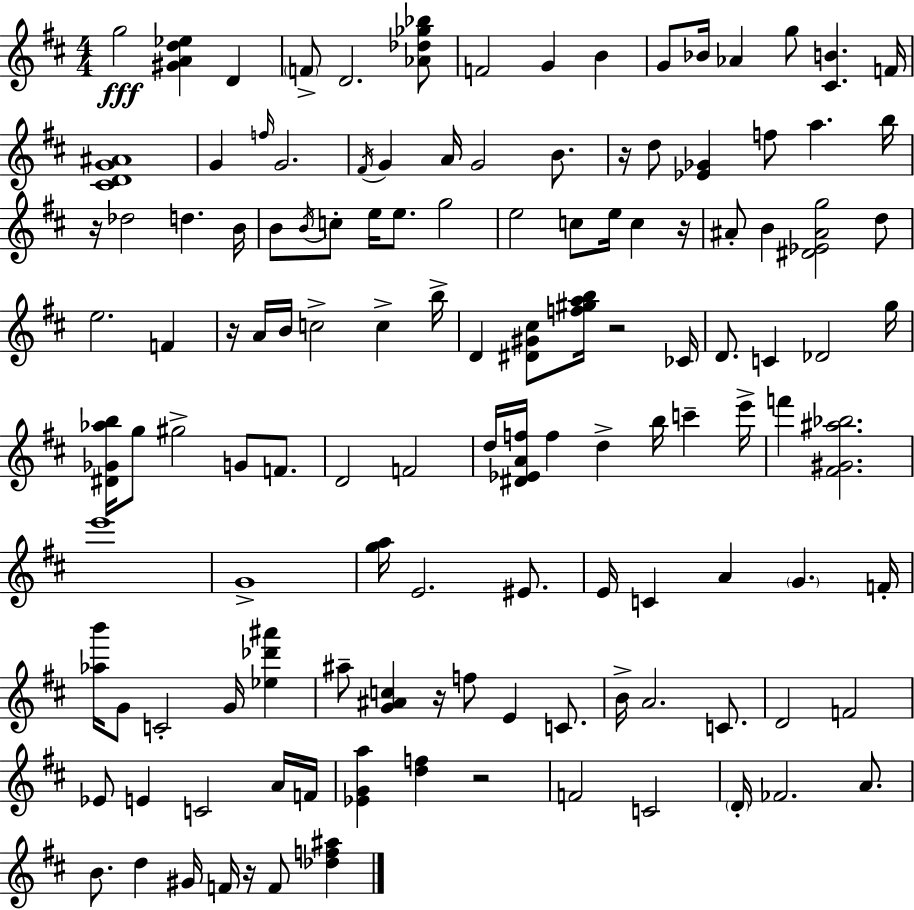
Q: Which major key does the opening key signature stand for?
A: D major